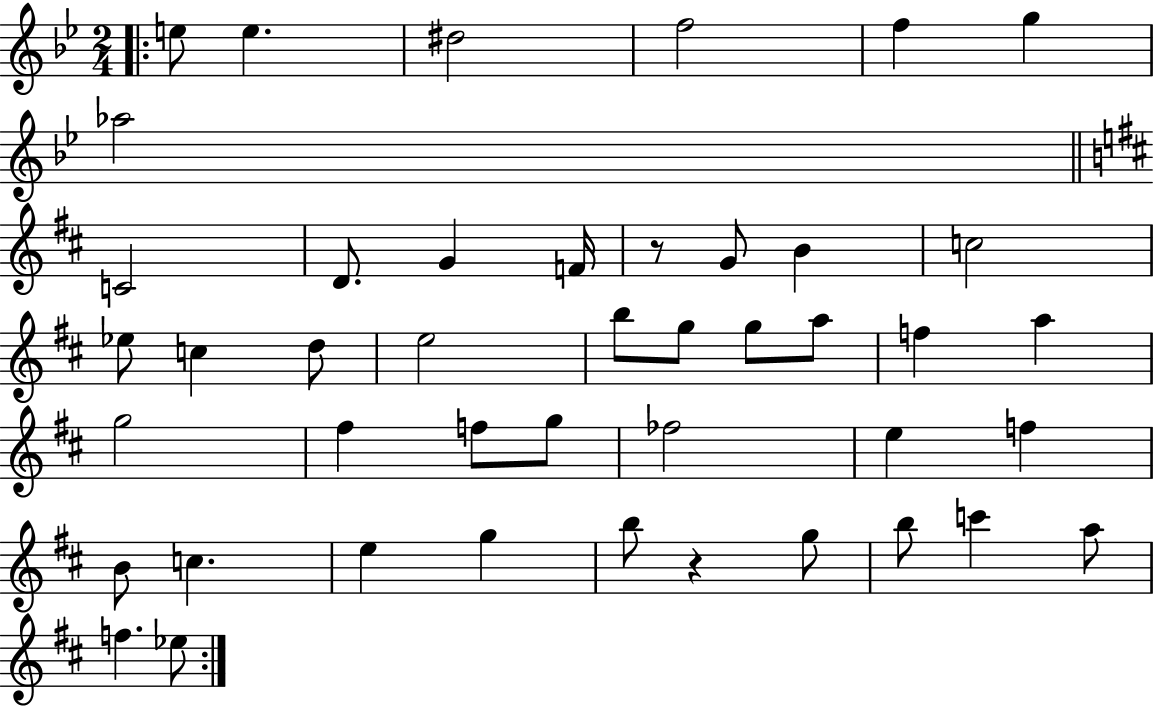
{
  \clef treble
  \numericTimeSignature
  \time 2/4
  \key bes \major
  \repeat volta 2 { \bar ".|:" e''8 e''4. | dis''2 | f''2 | f''4 g''4 | \break aes''2 | \bar "||" \break \key d \major c'2 | d'8. g'4 f'16 | r8 g'8 b'4 | c''2 | \break ees''8 c''4 d''8 | e''2 | b''8 g''8 g''8 a''8 | f''4 a''4 | \break g''2 | fis''4 f''8 g''8 | fes''2 | e''4 f''4 | \break b'8 c''4. | e''4 g''4 | b''8 r4 g''8 | b''8 c'''4 a''8 | \break f''4. ees''8 | }
}